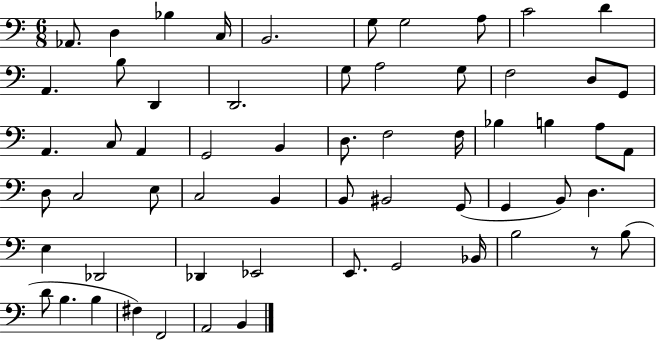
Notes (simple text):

Ab2/e. D3/q Bb3/q C3/s B2/h. G3/e G3/h A3/e C4/h D4/q A2/q. B3/e D2/q D2/h. G3/e A3/h G3/e F3/h D3/e G2/e A2/q. C3/e A2/q G2/h B2/q D3/e. F3/h F3/s Bb3/q B3/q A3/e A2/e D3/e C3/h E3/e C3/h B2/q B2/e B#2/h G2/e G2/q B2/e D3/q. E3/q Db2/h Db2/q Eb2/h E2/e. G2/h Bb2/s B3/h R/e B3/e D4/e B3/q. B3/q F#3/q F2/h A2/h B2/q